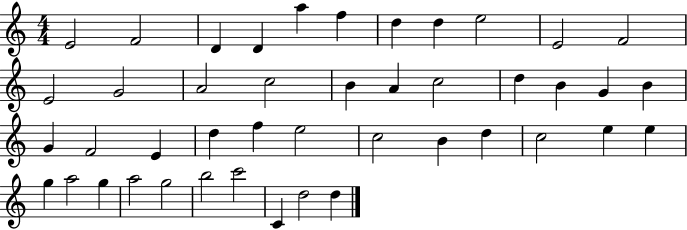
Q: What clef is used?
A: treble